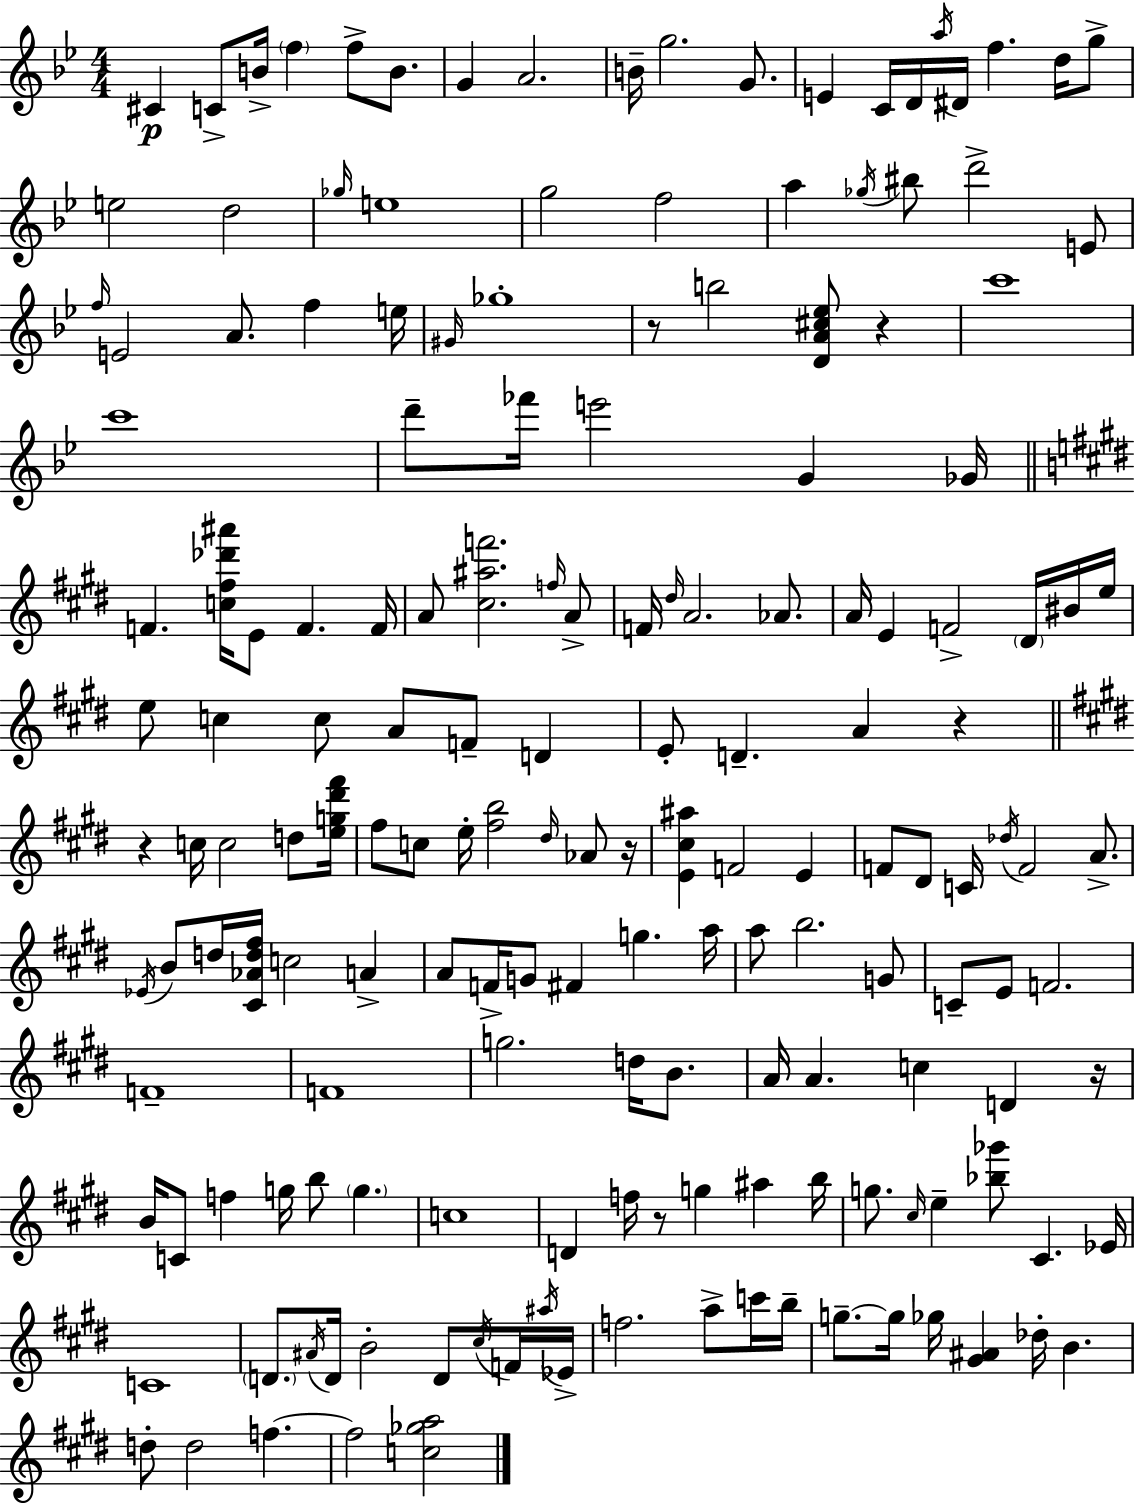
{
  \clef treble
  \numericTimeSignature
  \time 4/4
  \key bes \major
  cis'4\p c'8-> b'16-> \parenthesize f''4 f''8-> b'8. | g'4 a'2. | b'16-- g''2. g'8. | e'4 c'16 d'16 \acciaccatura { a''16 } dis'16 f''4. d''16 g''8-> | \break e''2 d''2 | \grace { ges''16 } e''1 | g''2 f''2 | a''4 \acciaccatura { ges''16 } bis''8 d'''2-> e'8 | \break \grace { f''16 } e'2 a'8. f''4 e''16 | \grace { gis'16 } ges''1-. | r8 b''2 <d' a' cis'' ees''>8 r4 | c'''1 | \break c'''1 | d'''8-- fes'''16 e'''2 g'4 ges'16 | \bar "||" \break \key e \major f'4. <c'' fis'' des''' ais'''>16 e'8 f'4. f'16 | a'8 <cis'' ais'' f'''>2. \grace { f''16 } a'8-> | f'16 \grace { dis''16 } a'2. aes'8. | a'16 e'4 f'2-> \parenthesize dis'16 bis'16 e''16 | \break e''8 c''4 c''8 a'8 f'8-- d'4 | e'8-. d'4.-- a'4 r4 | \bar "||" \break \key e \major r4 c''16 c''2 d''8 <e'' g'' dis''' fis'''>16 | fis''8 c''8 e''16-. <fis'' b''>2 \grace { dis''16 } aes'8 r16 | <e' cis'' ais''>4 f'2 e'4 | f'8 dis'8 c'16 \acciaccatura { des''16 } f'2 a'8.-> | \break \acciaccatura { ees'16 } b'8 d''16 <cis' aes' d'' fis''>16 c''2 a'4-> | a'8 f'16-> g'8 fis'4 g''4. a''16 | a''8 b''2. g'8 | c'8-- e'8 f'2. | \break f'1-- | f'1 | g''2. d''16 b'8. | a'16 a'4. c''4 d'4 r16 | \break b'16 c'8 f''4 g''16 b''8 \parenthesize g''4. | c''1 | d'4 f''16 r8 g''4 ais''4 b''16 | g''8. \grace { cis''16 } e''4-- <bes'' ges'''>8 cis'4. ees'16 | \break c'1 | \parenthesize d'8. \acciaccatura { ais'16 } d'16 b'2-. d'8 \acciaccatura { cis''16 } f'16 \acciaccatura { ais''16 } ees'16-> | f''2. a''8-> c'''16 b''16-- | g''8.--~ g''16 ges''16 <gis' ais'>4 des''16-. b'4. | \break d''8-. d''2 f''4.~ | f''2 <c'' ges'' a''>2 | \bar "|."
}